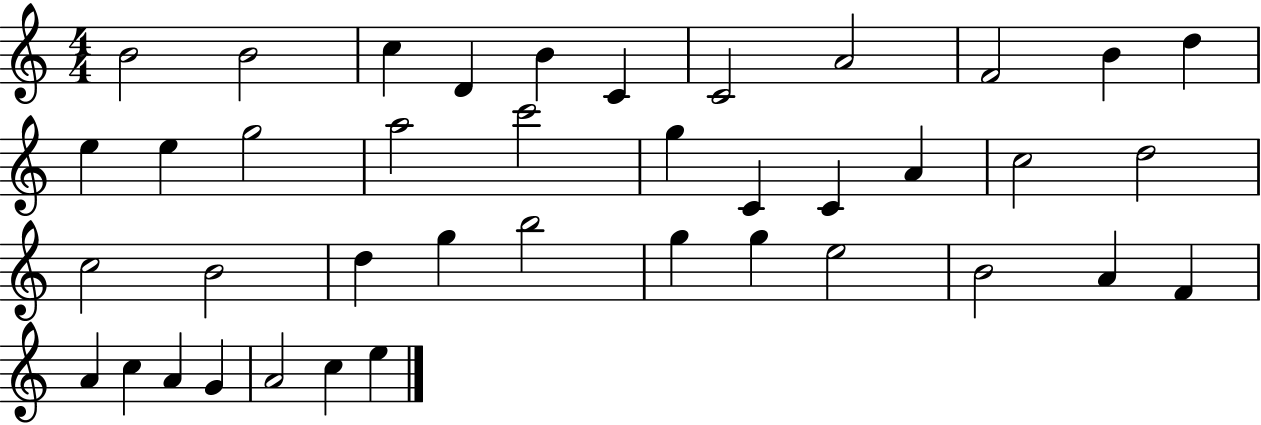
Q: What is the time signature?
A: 4/4